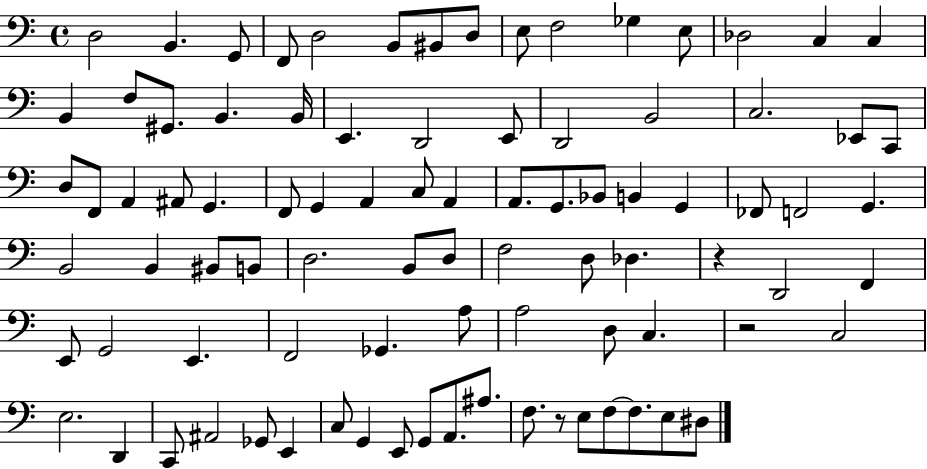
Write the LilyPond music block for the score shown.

{
  \clef bass
  \time 4/4
  \defaultTimeSignature
  \key c \major
  d2 b,4. g,8 | f,8 d2 b,8 bis,8 d8 | e8 f2 ges4 e8 | des2 c4 c4 | \break b,4 f8 gis,8. b,4. b,16 | e,4. d,2 e,8 | d,2 b,2 | c2. ees,8 c,8 | \break d8 f,8 a,4 ais,8 g,4. | f,8 g,4 a,4 c8 a,4 | a,8. g,8. bes,8 b,4 g,4 | fes,8 f,2 g,4. | \break b,2 b,4 bis,8 b,8 | d2. b,8 d8 | f2 d8 des4. | r4 d,2 f,4 | \break e,8 g,2 e,4. | f,2 ges,4. a8 | a2 d8 c4. | r2 c2 | \break e2. d,4 | c,8 ais,2 ges,8 e,4 | c8 g,4 e,8 g,8 a,8. ais8. | f8. r8 e8 f8~ f8. e8 dis8 | \break \bar "|."
}